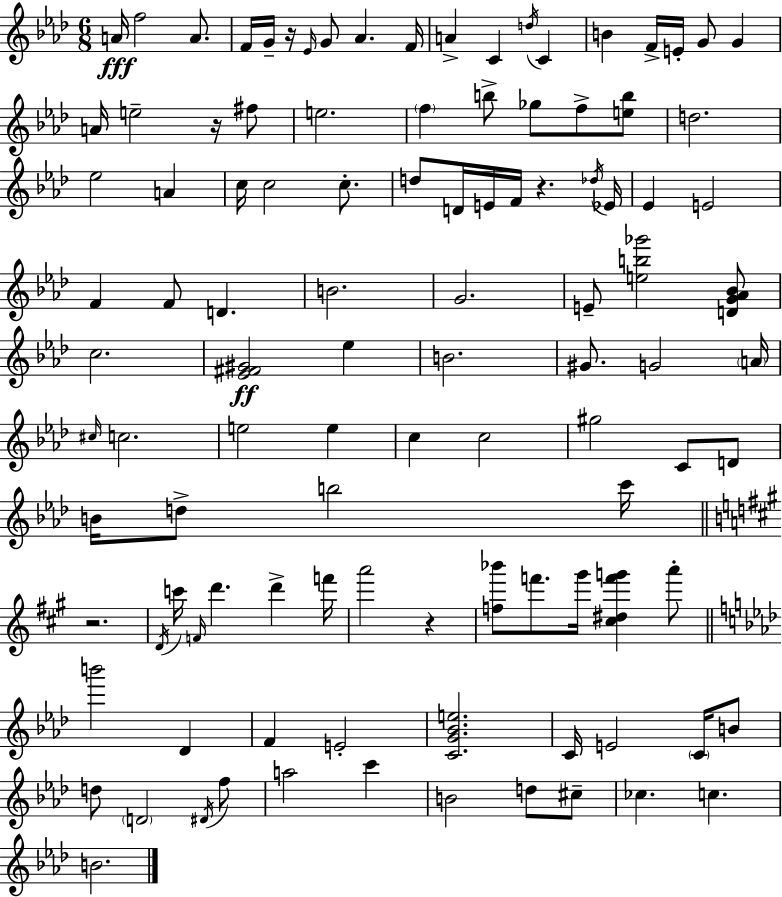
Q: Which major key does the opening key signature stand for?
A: Ab major